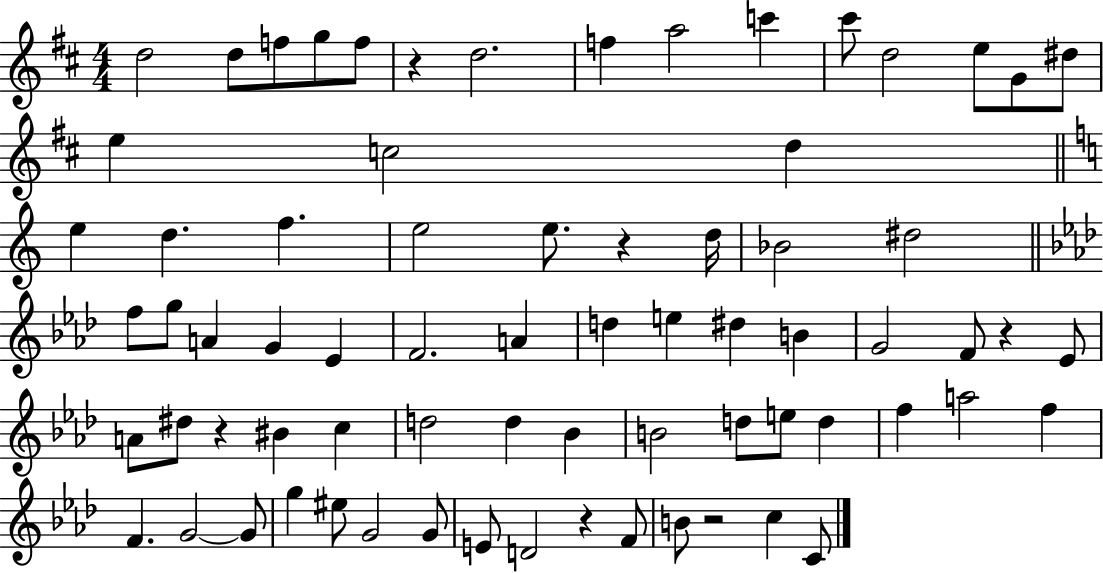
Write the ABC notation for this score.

X:1
T:
M:4/4
L:1/8
K:D
d4 d =f g =f | z2 d6 | =f2 a4 =c'2 | c' d4 e G ^d |
e2 =c4 d2 ||
K:C
e2 d3 f3 | e4 e3/2 z2 d/2 | _B4 ^d4 ||
K:Ab
f g =A2 G2 E2 | F6 =A2 | =d2 =e2 ^d2 =B2 | G4 F z2 E |
=A ^d z2 ^B2 c2 | =d4 =d2 B2 | =B4 =d =e =d2 | f2 =a4 f2 |
F3 G4- G | g2 ^e G4 G | =E =D4 z2 F | =B z4 c2 C |]